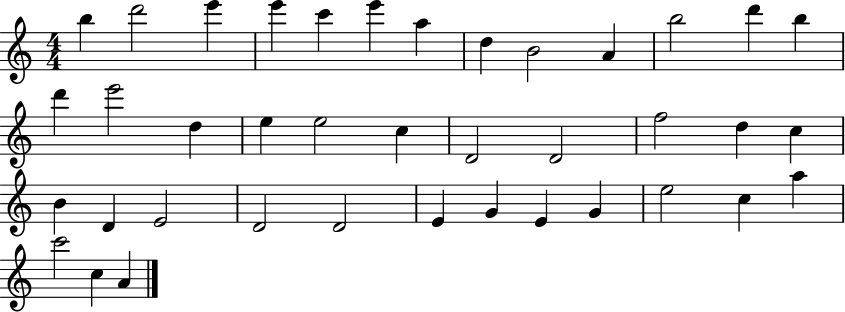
{
  \clef treble
  \numericTimeSignature
  \time 4/4
  \key c \major
  b''4 d'''2 e'''4 | e'''4 c'''4 e'''4 a''4 | d''4 b'2 a'4 | b''2 d'''4 b''4 | \break d'''4 e'''2 d''4 | e''4 e''2 c''4 | d'2 d'2 | f''2 d''4 c''4 | \break b'4 d'4 e'2 | d'2 d'2 | e'4 g'4 e'4 g'4 | e''2 c''4 a''4 | \break c'''2 c''4 a'4 | \bar "|."
}